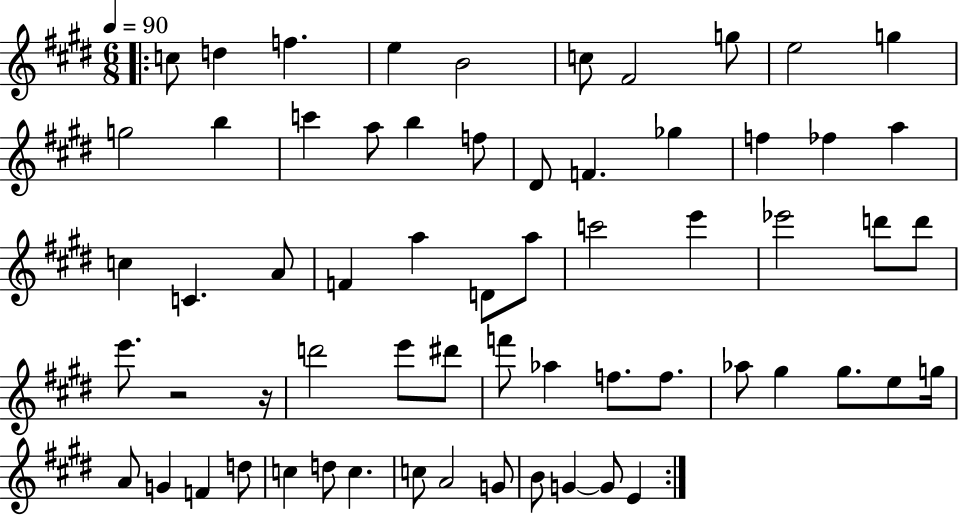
C5/e D5/q F5/q. E5/q B4/h C5/e F#4/h G5/e E5/h G5/q G5/h B5/q C6/q A5/e B5/q F5/e D#4/e F4/q. Gb5/q F5/q Fb5/q A5/q C5/q C4/q. A4/e F4/q A5/q D4/e A5/e C6/h E6/q Eb6/h D6/e D6/e E6/e. R/h R/s D6/h E6/e D#6/e F6/e Ab5/q F5/e. F5/e. Ab5/e G#5/q G#5/e. E5/e G5/s A4/e G4/q F4/q D5/e C5/q D5/e C5/q. C5/e A4/h G4/e B4/e G4/q G4/e E4/q